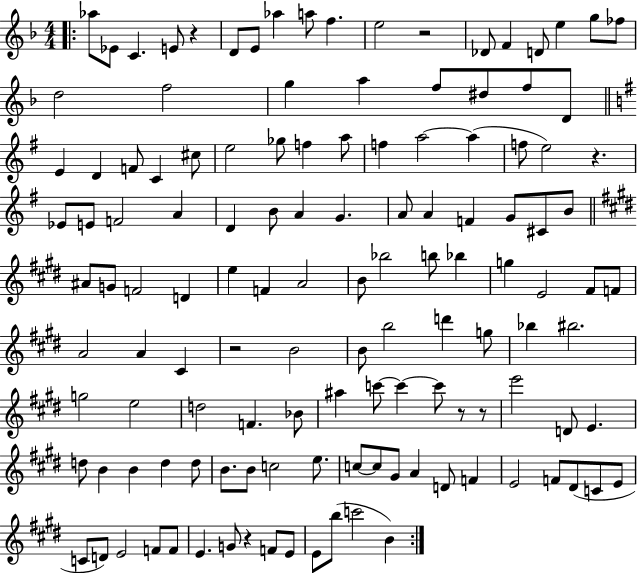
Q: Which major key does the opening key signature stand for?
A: F major